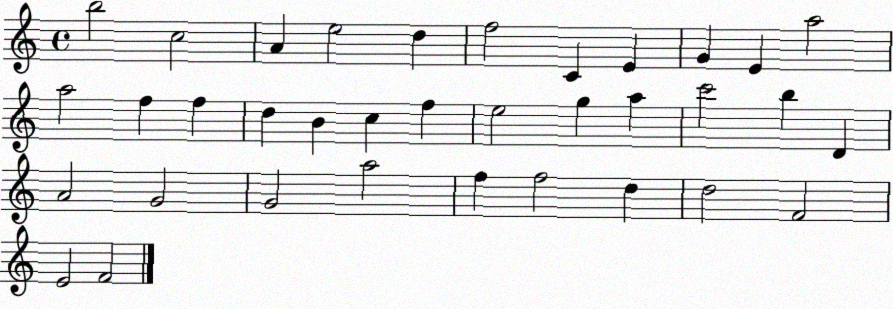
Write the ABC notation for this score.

X:1
T:
M:C
L:1/8
K:C
b4 c4 | A2 e4 d2 | f4 C2 E2 | G2 E2 a4 |
a4 f2 f2 | d2 B2 c2 f2 | e4 g2 a2 | c'4 b2 D2 |
A4 G4 | G4 a4 | f2 f4 d2 | d4 F4 |
E4 F4 |]